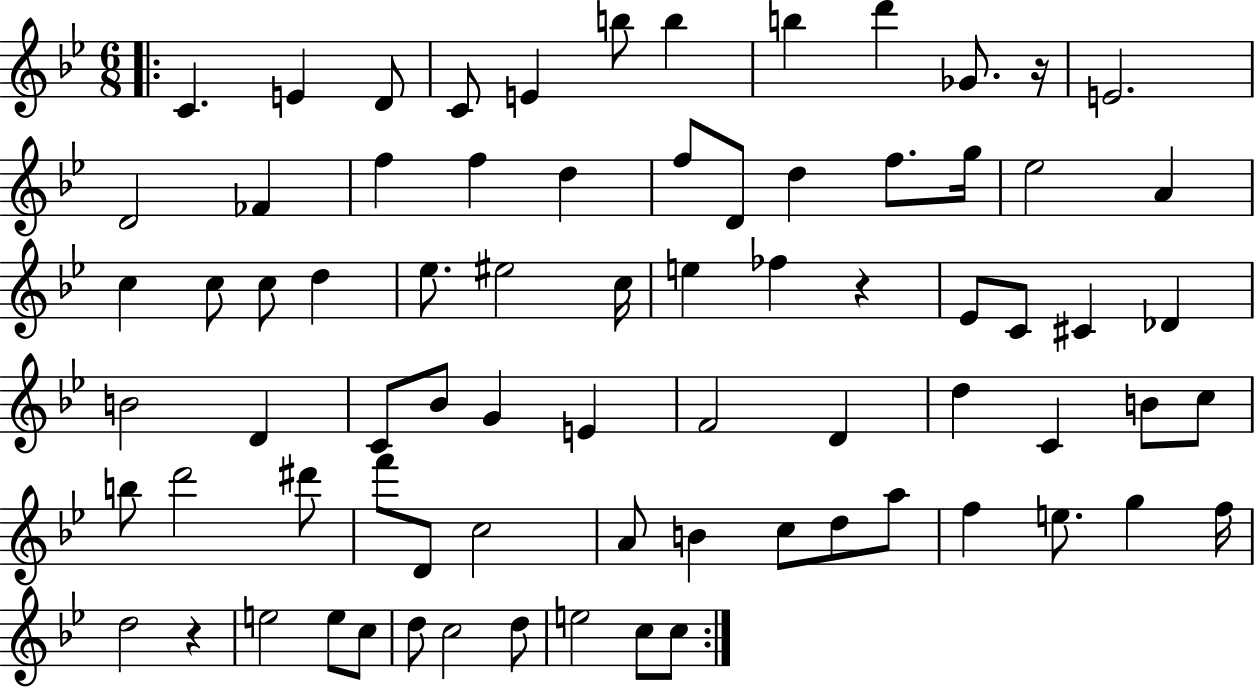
X:1
T:
M:6/8
L:1/8
K:Bb
|: C3 =E2 D | C =E2 =b =b2 | =b2 d'2 _G3/2 z/2 | =E6 |
D4 _F2 | f2 f2 d2 | f D d2 f3/2 g/2 | e4 A2 |
c2 c c d2 | e3/2 ^e4 c/2 | =e2 _f2 z2 | E C ^C2 _D2 |
=B4 D2 | C B G2 =E2 | F4 D2 | d2 C2 =B c |
=b d'4 ^d' | f' D c4 | A =B2 c d a | f2 =e3/2 g2 f/2 |
d4 z2 | =e4 =e c | d c4 d | =e4 c c :|